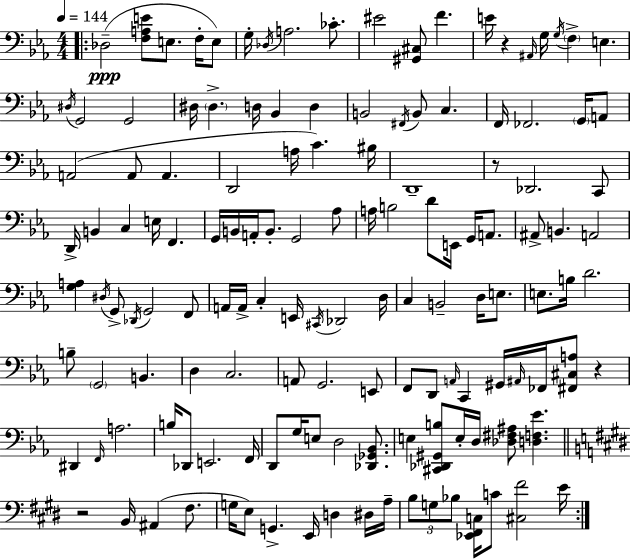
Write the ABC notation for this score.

X:1
T:
M:4/4
L:1/8
Q:1/4=144
K:Eb clef=bass
|: (!ppp!!tenuto!_D,4 [F,=A,=E] =E,3/2 .F,/2 =E,) | .G,/2 {/_D,/2} =A,6 ._C3/2 | ^E4 [^G,,^C,] F3 | =E/2 z2 {^A,,/2} G,/2 {/G,/2} !accent!F,2 =E,3 |
{/^D,/2} G,,4 G,,4 | ^D,/2 !accent!^D,3 =D,/2 B,,2 =D,2 | =B,,4 {/^F,,/2} =B,, C,3 | F,,/2 _F,,6 G,,/2 =A,, |
(=A,,4 =A,, =A,,3 | D,,4 =A,/2 C3) ^B,/2 | !tenuto!D,,8 | z _D,,6 C,, |
!accent!D,,/2 =B,,2 C,2 =E,/2 F,,3 | G,,/2 =B,,/2 .=A,,/2 .=B,,3/2 G,,4 _A, | =A,/2 =B,4 D =E,,/2 G,,/2 =A,,3/2 | !accent!^A,, =B,,3 =A,,4 |
[G,=A,]2 {/^D,/2} !accent!G,, {/_D,,/2} G,,4 F,, | =A,,/2 !accent!=A,,/2 .C,2 =E,,/2 {/^C,,/2} _D,,4 =D,/2 | C,2 !tenuto!=B,,4 D,/2 =E,3/2 | =E,3/2 =B,/2 D6 |
!tenuto!=B, G,,4 =B,,3 | D,2 C,6 | =A,, G,,6 =E,, | F,, D,, {=A,,/2} C,,2 ^G,,/2 {^A,,/2} _F,,/2 [^F,,^C,=A,] z2 |
^D,,2 {F,,/2} =A,6 | =B,/2 _D,, =E,,6 F,,/2 | D,, G,/2 =E, D,4 [_D,,_G,,B,,]3/2 | =E,2 [^C,,_D,,^G,,=B,] .=E,/2 =D,/2 [_D,^F,^A,] [=D,=F,_E]3 ||
K:E clef=bass
z4 B,,/2 (^A,,2 F,3/2 | =G,/2 E,) !accent!=G,,3 E,,/2 =D,2 ^D,/2 !tenuto!A,/2 | (3B, =G, _B, [_E,,F,,=C,]/2 =C [^C,F]4 =E/2 :|